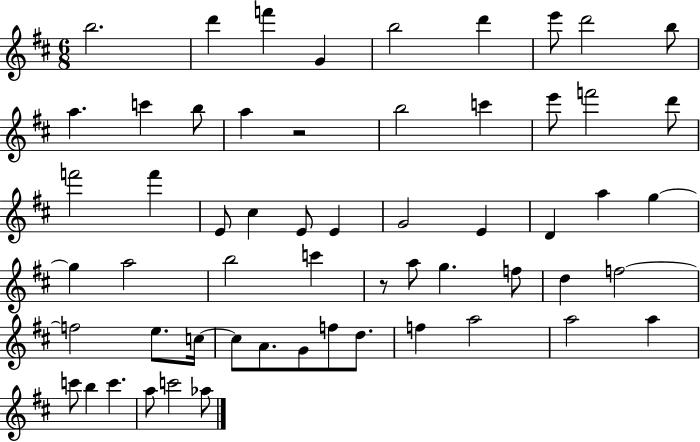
X:1
T:
M:6/8
L:1/8
K:D
b6 | d'2 =f'2 G2 | b4 d'2 | e' d'4 b |
a3 =c'2 b | a2 z4 | b4 =c'2 | e' =f'4 d' |
=f'4 =f'2 | E c2 E E2 | G4 E2 | D2 a2 g2- |
g2 a4 | b4 =c'2 | z a g3 =f | d2 =f4- |
=f4 e3/2 =c/2- | =c A3/2 G =f d3/2 | =f2 a4 | a4 a2 |
=c' b2 =c'3 | a =c'4 _a |]